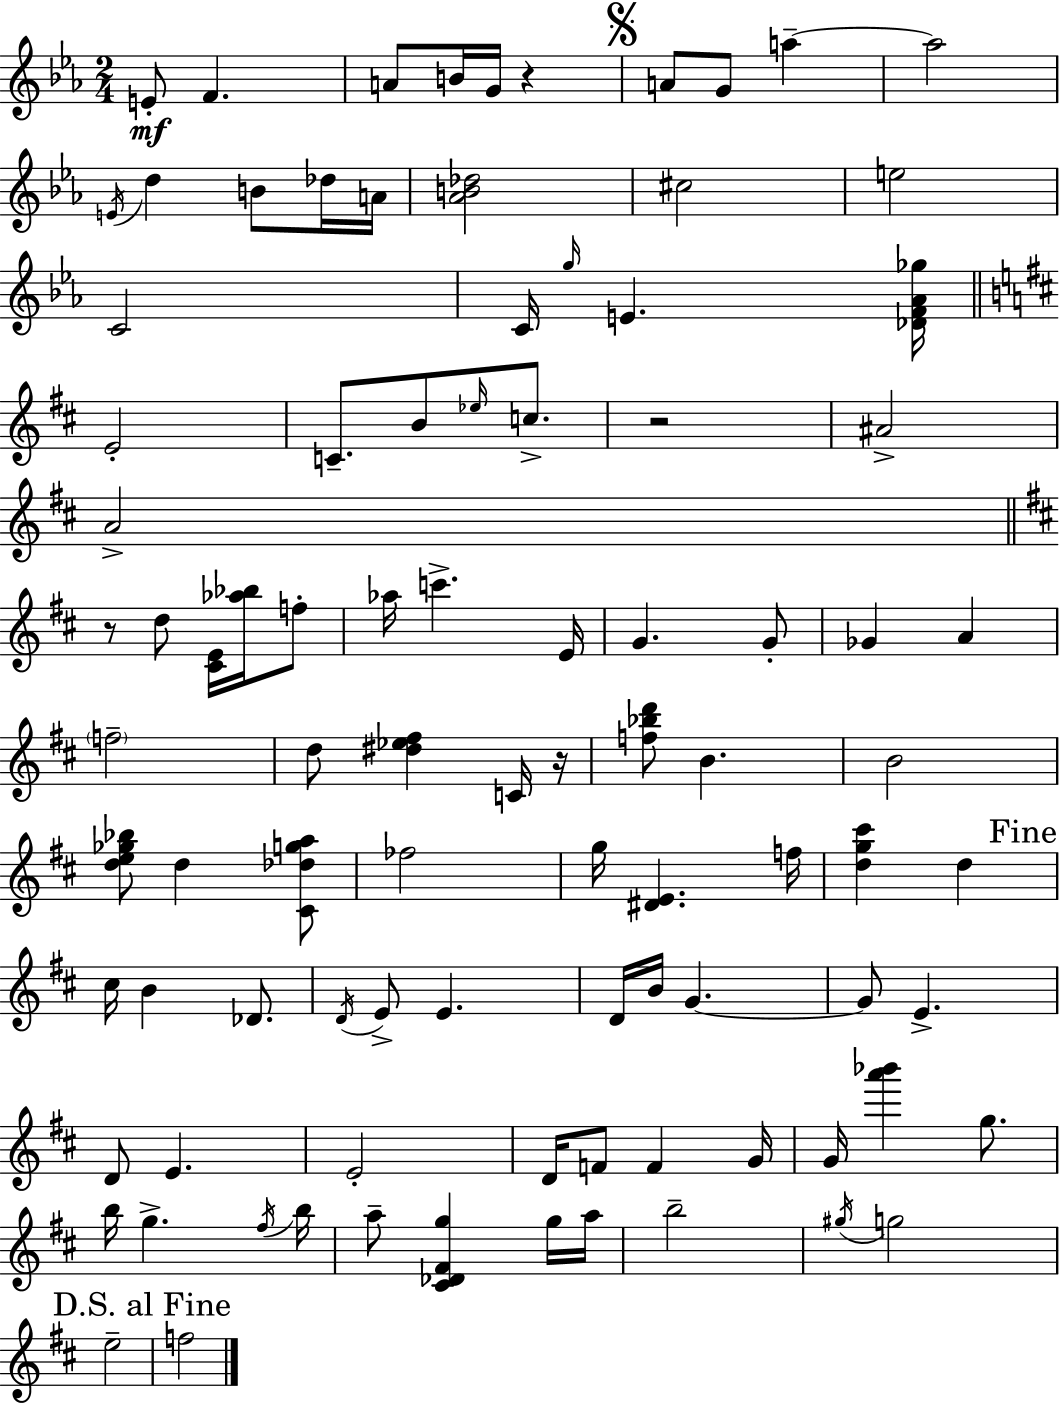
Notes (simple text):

E4/e F4/q. A4/e B4/s G4/s R/q A4/e G4/e A5/q A5/h {E4/s} D5/q B4/e Db5/s A4/s [Ab4,B4,Db5]/h C#5/h E5/h C4/h C4/s {G5/s} E4/q. [Db4,F4,Ab4,Gb5]/s E4/h C4/e. B4/e {Eb5/s} C5/e. R/h A#4/h A4/h R/e D5/e [C#4,E4]/s [Ab5,Bb5]/s F5/e Ab5/s C6/q. E4/s G4/q. G4/e Gb4/q A4/q F5/h D5/e [D#5,Eb5,F#5]/q C4/s R/s [F5,Bb5,D6]/e B4/q. B4/h [D5,E5,Gb5,Bb5]/e D5/q [C#4,Db5,G5,A5]/e Fb5/h G5/s [D#4,E4]/q. F5/s [D5,G5,C#6]/q D5/q C#5/s B4/q Db4/e. {D4/s} E4/e E4/q. D4/s B4/s G4/q. G4/e E4/q. D4/e E4/q. E4/h D4/s F4/e F4/q G4/s G4/s [A6,Bb6]/q G5/e. B5/s G5/q. {F#5/s} B5/s A5/e [C#4,Db4,F#4,G5]/q G5/s A5/s B5/h {G#5/s} G5/h E5/h F5/h